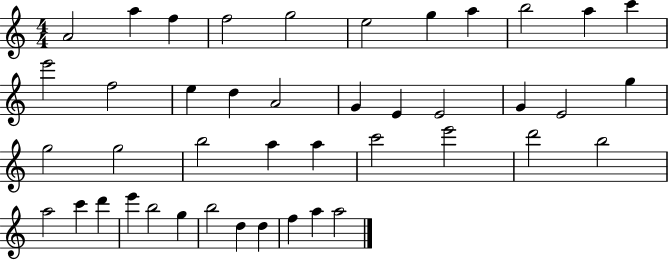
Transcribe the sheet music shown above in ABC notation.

X:1
T:
M:4/4
L:1/8
K:C
A4 a2 f2 | f4 g4 | e4 g2 a2 | b4 a2 c'2 |
e'4 f4 | e2 d2 A4 | G2 E2 E4 | G2 E4 g2 |
g4 g4 | b4 a2 a2 | c'4 e'4 | d'4 b4 |
a4 c'2 d'2 | e'2 b4 g2 | b4 d2 d2 | f2 a2 a4 |]